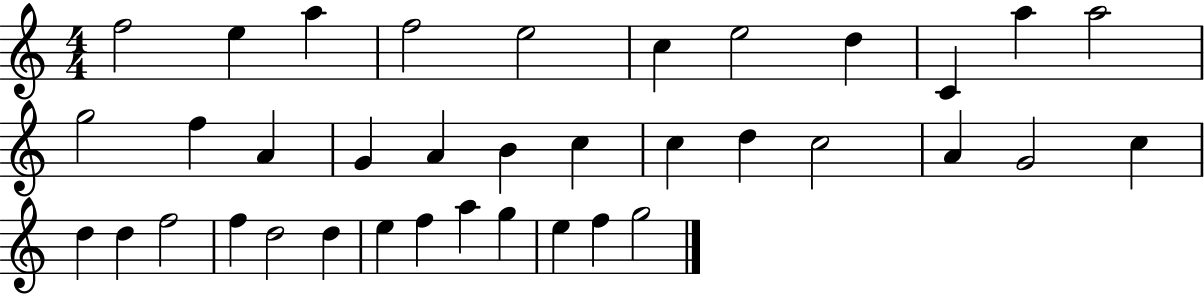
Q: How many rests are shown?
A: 0